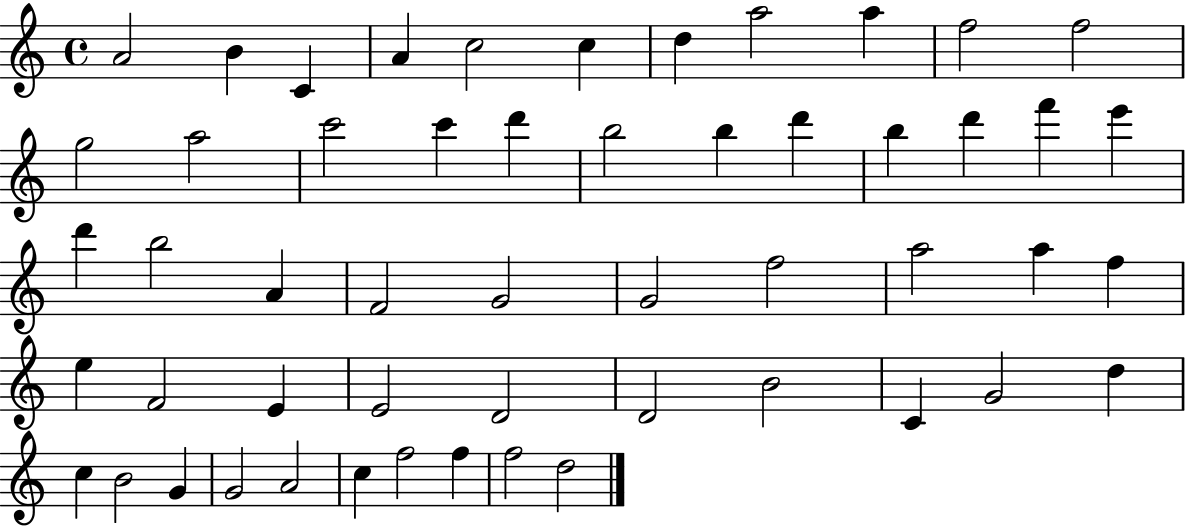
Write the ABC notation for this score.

X:1
T:
M:C
L:1/8
K:C
A4 B2 C2 | A2 c4 c2 | d2 a4 a2 | f4 f4 |
g4 a4 | c'4 c'2 d'2 | b4 b2 d'2 | b2 d'2 f'2 e'2 |
d'2 b4 A2 | F4 G4 | G4 f4 | a4 a2 f2 |
e2 F4 E2 | E4 D4 | D4 B4 | C2 G4 d2 |
c2 B4 G2 | G4 A4 | c2 f4 f2 | f4 d4 |]